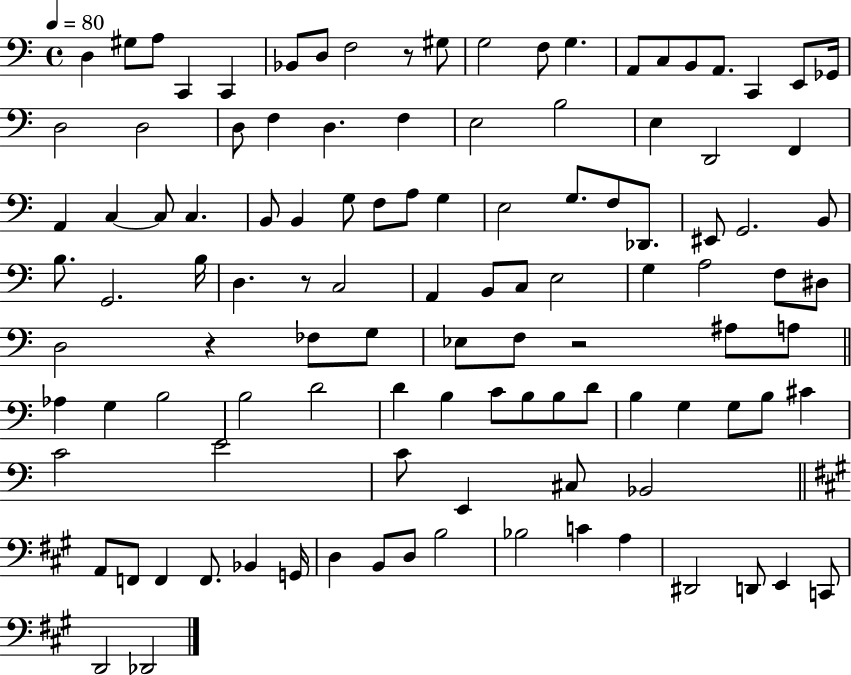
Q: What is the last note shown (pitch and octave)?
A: Db2